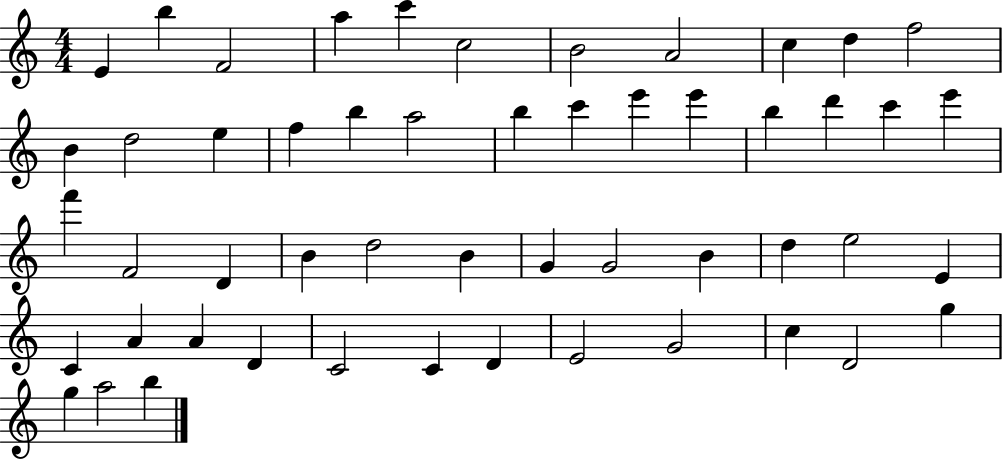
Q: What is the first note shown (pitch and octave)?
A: E4